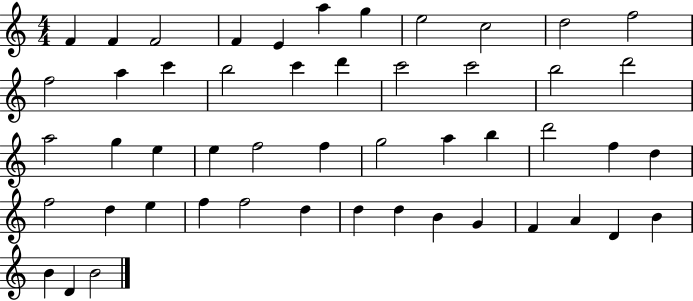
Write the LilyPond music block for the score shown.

{
  \clef treble
  \numericTimeSignature
  \time 4/4
  \key c \major
  f'4 f'4 f'2 | f'4 e'4 a''4 g''4 | e''2 c''2 | d''2 f''2 | \break f''2 a''4 c'''4 | b''2 c'''4 d'''4 | c'''2 c'''2 | b''2 d'''2 | \break a''2 g''4 e''4 | e''4 f''2 f''4 | g''2 a''4 b''4 | d'''2 f''4 d''4 | \break f''2 d''4 e''4 | f''4 f''2 d''4 | d''4 d''4 b'4 g'4 | f'4 a'4 d'4 b'4 | \break b'4 d'4 b'2 | \bar "|."
}